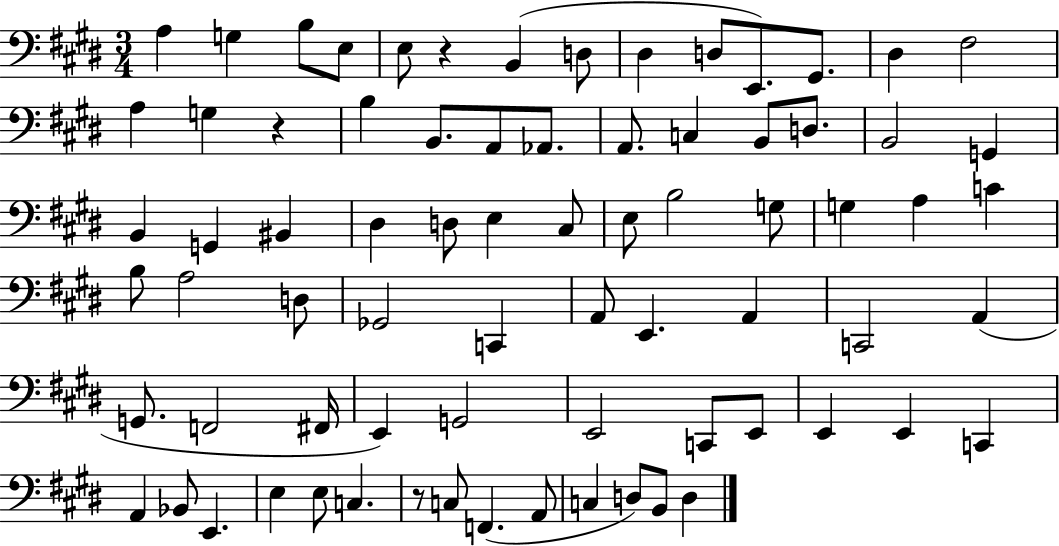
A3/q G3/q B3/e E3/e E3/e R/q B2/q D3/e D#3/q D3/e E2/e. G#2/e. D#3/q F#3/h A3/q G3/q R/q B3/q B2/e. A2/e Ab2/e. A2/e. C3/q B2/e D3/e. B2/h G2/q B2/q G2/q B#2/q D#3/q D3/e E3/q C#3/e E3/e B3/h G3/e G3/q A3/q C4/q B3/e A3/h D3/e Gb2/h C2/q A2/e E2/q. A2/q C2/h A2/q G2/e. F2/h F#2/s E2/q G2/h E2/h C2/e E2/e E2/q E2/q C2/q A2/q Bb2/e E2/q. E3/q E3/e C3/q. R/e C3/e F2/q. A2/e C3/q D3/e B2/e D3/q